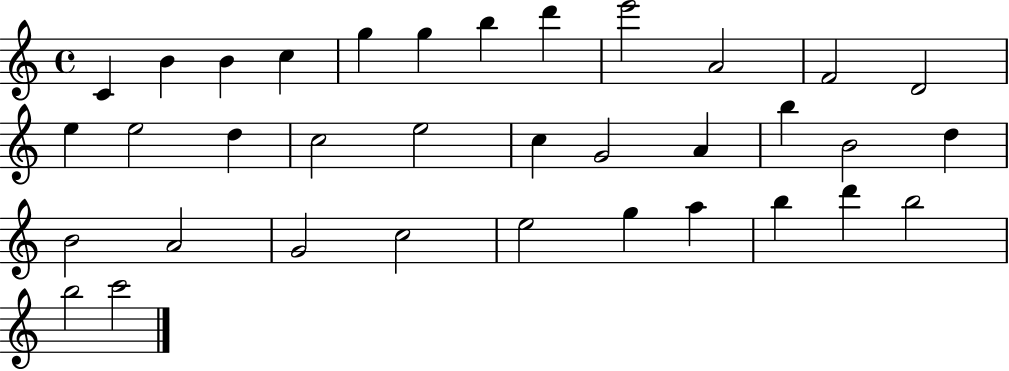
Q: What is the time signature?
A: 4/4